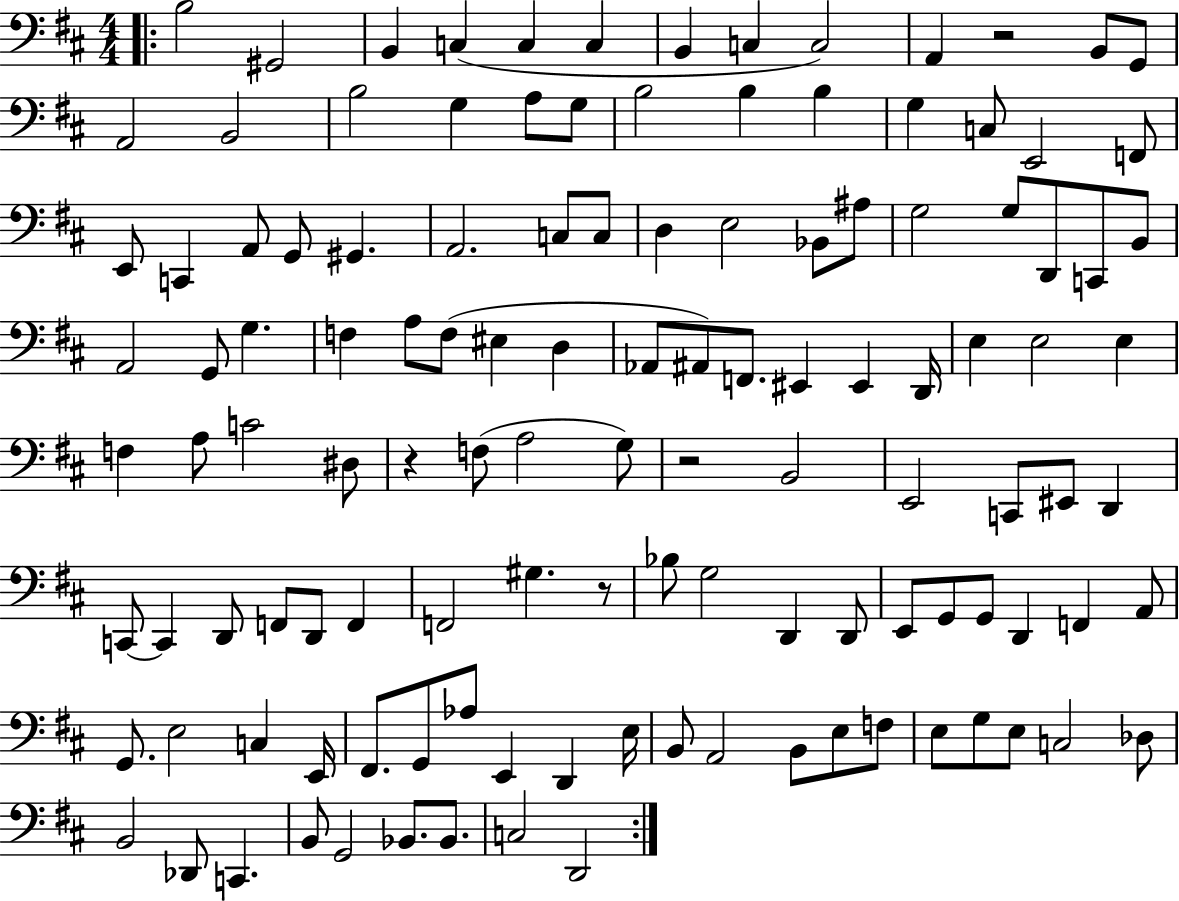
X:1
T:
M:4/4
L:1/8
K:D clef=bass
|: B,4 ^G,,4 | B,,2 (=C,2 =C,2 =C,2 | B,,2 =C,2 =C,4) | A,,2 z4 B,, G,, |
A,,4 B,,4 | B,4 G,2 A, G, | B,4 B,2 B,2 | G,2 =C, E,,4 =F,, |
E,, =C,,2 A,, G,, ^G,,3 | A,,6 =C, =C, | D,2 E,4 _B,, ^A, | G,4 G, D,, =C,, B,, |
A,,4 G,, G,3 | =F,2 A, (=F, ^E,2 D,2 | _A,, ^A,,) =F,,3/2 ^E,,2 ^E,,2 D,,/2 | E,2 E,4 E,2 |
=F,2 A, =C4 ^D, | z2 (=F, A,4 G,) | z4 B,,4 | E,,4 =C,, ^E,, D,,2 |
=C,,- =C,,2 D,, =F,, D,, =F,,2 | =F,,4 ^G,3 z | _B, G,4 D,,2 D,, | E,, G,, G,, D,,2 =F,,2 A,, |
G,,3/2 E,4 =C,2 E,,/2 | F,,3/2 G,, _A, E,,2 D,,2 E,/2 | B,, A,,4 B,, E, =F, | E, G, E, =C,4 _D, |
B,,4 _D,, =C,,3 | B,, G,,4 _B,,3/2 _B,,3/2 | =C,4 D,,4 :|